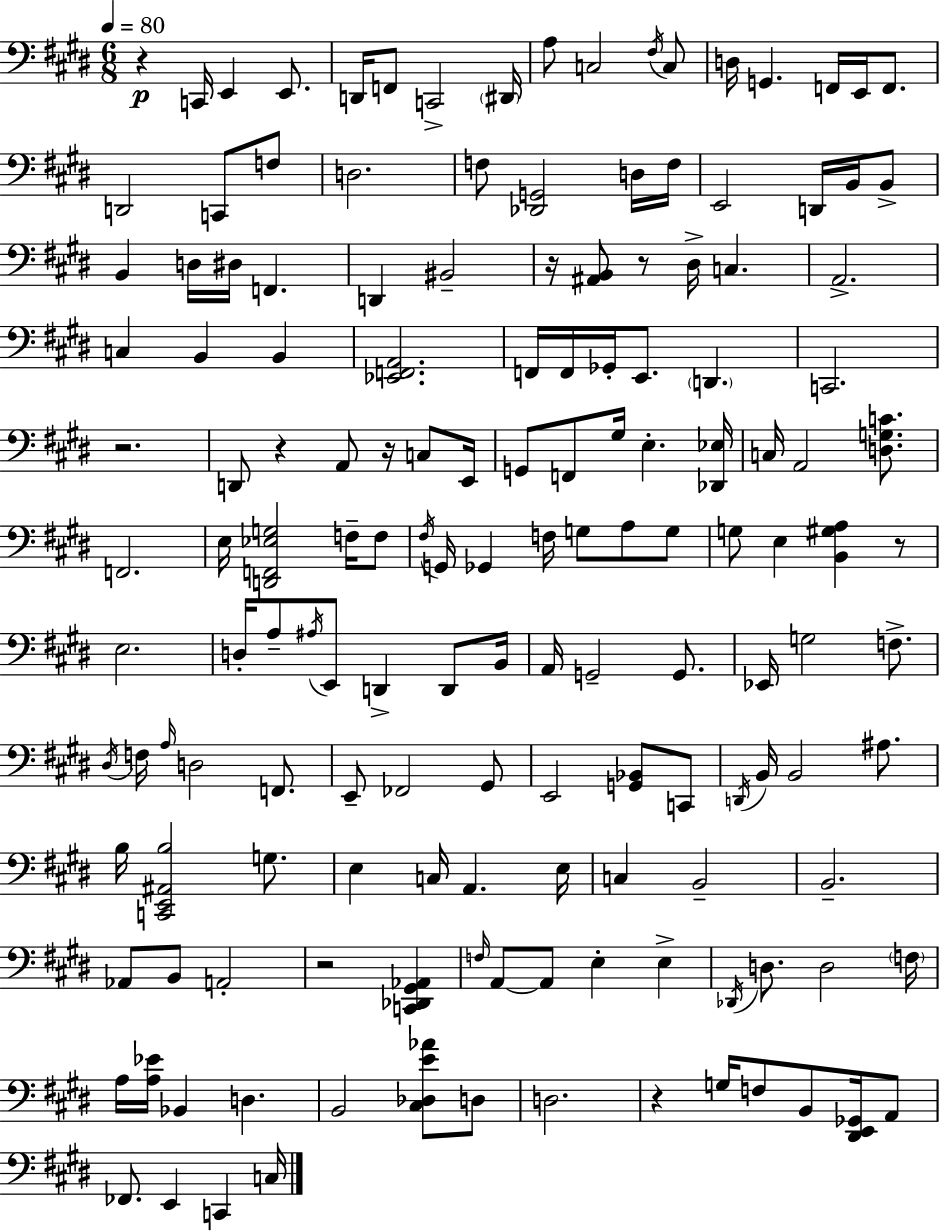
R/q C2/s E2/q E2/e. D2/s F2/e C2/h D#2/s A3/e C3/h {F#3/s} C3/e D3/s G2/q. F2/s E2/s F2/e. D2/h C2/e F3/e D3/h. F3/e [Db2,G2]/h D3/s F3/s E2/h D2/s B2/s B2/e B2/q D3/s D#3/s F2/q. D2/q B#2/h R/s [A#2,B2]/e R/e D#3/s C3/q. A2/h. C3/q B2/q B2/q [Eb2,F2,A2]/h. F2/s F2/s Gb2/s E2/e. D2/q. C2/h. R/h. D2/e R/q A2/e R/s C3/e E2/s G2/e F2/e G#3/s E3/q. [Db2,Eb3]/s C3/s A2/h [D3,G3,C4]/e. F2/h. E3/s [D2,F2,Eb3,G3]/h F3/s F3/e {F#3/s} G2/s Gb2/q F3/s G3/e A3/e G3/e G3/e E3/q [B2,G#3,A3]/q R/e E3/h. D3/s A3/e {A#3/s} E2/e D2/q D2/e B2/s A2/s G2/h G2/e. Eb2/s G3/h F3/e. {D#3/s} F3/s {A3/s} D3/h F2/e. E2/e Fb2/h G#2/e E2/h [G2,Bb2]/e C2/e {D2/s} B2/s B2/h A#3/e. B3/s [C2,E2,A#2,B3]/h G3/e. E3/q C3/s A2/q. E3/s C3/q B2/h B2/h. Ab2/e B2/e A2/h R/h [C2,Db2,G#2,Ab2]/q {F3/s} A2/e A2/e E3/q E3/q {Db2/s} D3/e. D3/h F3/s A3/s [A3,Eb4]/s Bb2/q D3/q. B2/h [C#3,Db3,E4,Ab4]/e D3/e D3/h. R/q G3/s F3/e B2/e [D#2,E2,Gb2]/s A2/e Fb2/e. E2/q C2/q C3/s